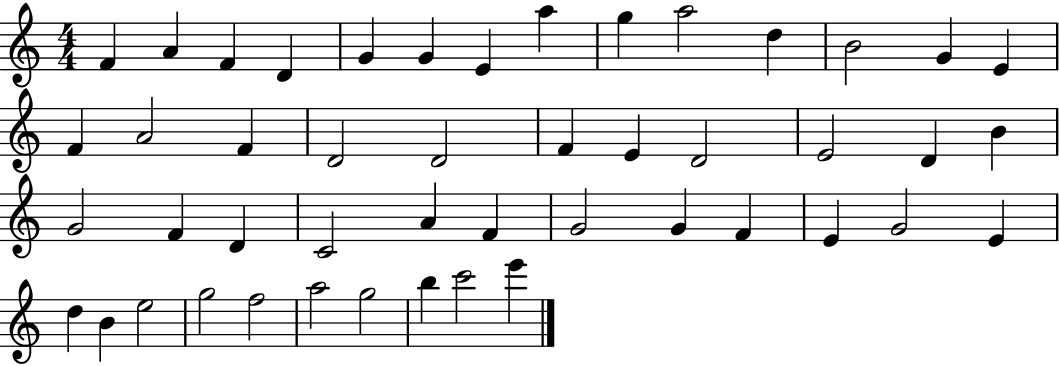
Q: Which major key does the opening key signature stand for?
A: C major